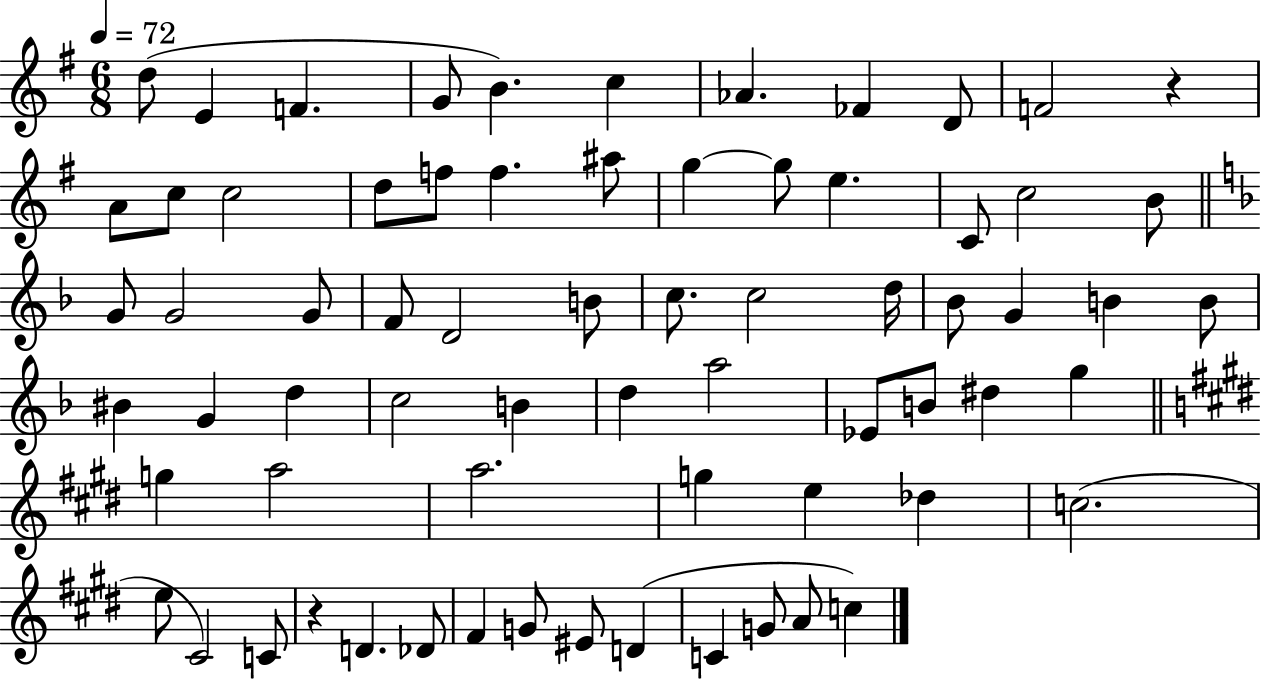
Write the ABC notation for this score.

X:1
T:
M:6/8
L:1/8
Q:1/4=72
K:G
(d E2 =F3 | G B3) c2 | _A3 _F2 D | =F4 z2 |
A c c4 | d =f =f3 ^a | g2- g e3 | C c4 B ||
K:F
G G4 G | F D4 =B | c3/2 c4 d/2 | B G2 =B2 =B |
^B2 G2 d2 | c4 =B2 | d2 a4 | _E =B ^d2 g2 ||
K:E
=g2 a4 | a6 | =g2 e2 _d2 | (=c6 |
e C4) =C | z2 =D3 _D | F2 =G ^E (=D2 | =C2 =G A =c2) |]